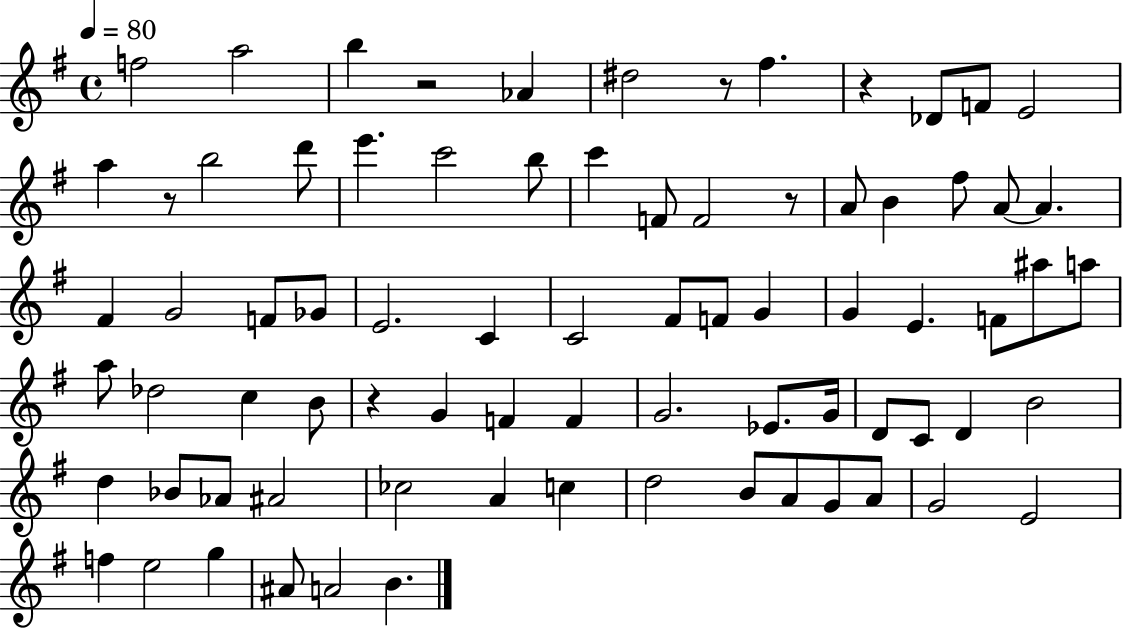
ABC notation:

X:1
T:
M:C
L:1/8
Q:1/4=80
K:G
=f4 a4 | b2 z4 _A2 | ^d4 z f3 | z2 _D =F E4 |
a2 z b4 d' | e'3 c'4 b | c'2 =F =F4 z | A B2 f A- A3 |
F2 G4 =F _G | E6 C2 | C4 F =F G2 | G2 E3 =F ^a =a |
a _d4 c2 B | z2 G2 =F2 =F2 | G6 _E3/2 G/2 | D C D2 B4 |
d2 _B _A ^A4 | _c4 A2 =c2 | d4 B A G A | G4 E4 |
=f2 e4 g2 | ^A =A4 B3 |]